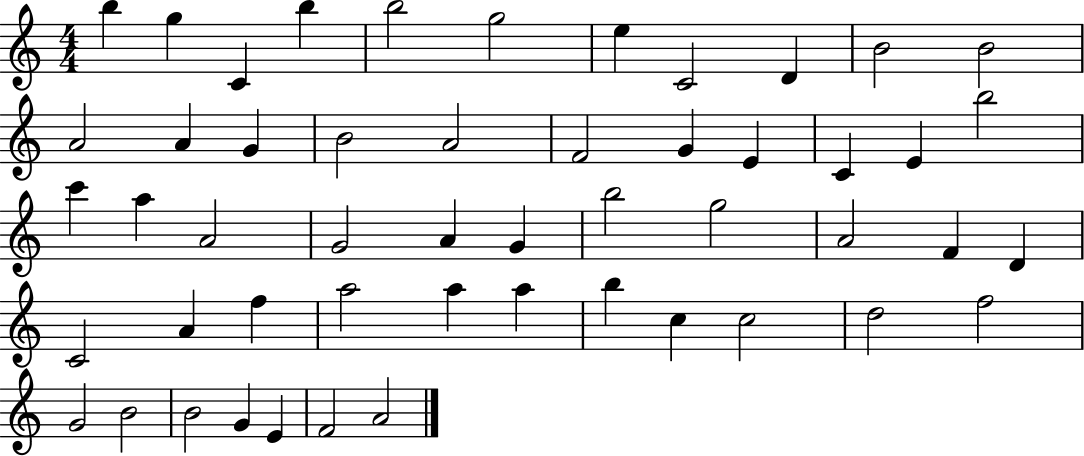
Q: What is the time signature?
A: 4/4